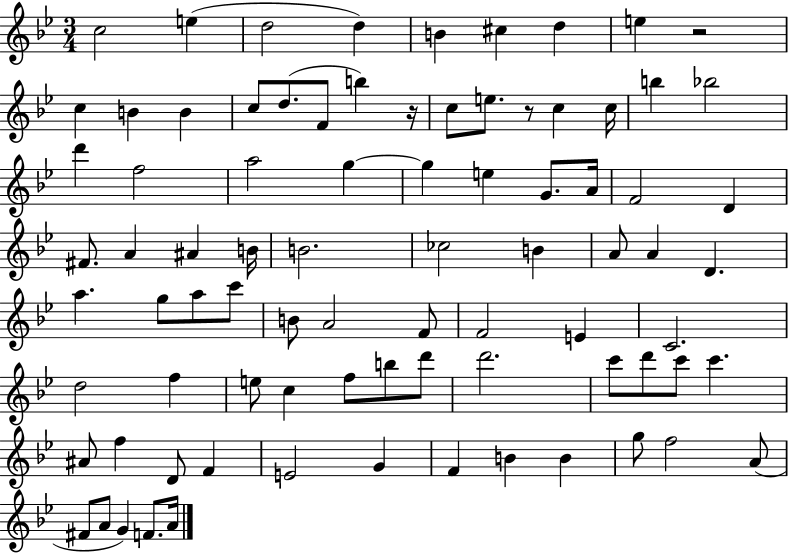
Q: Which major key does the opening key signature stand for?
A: Bb major